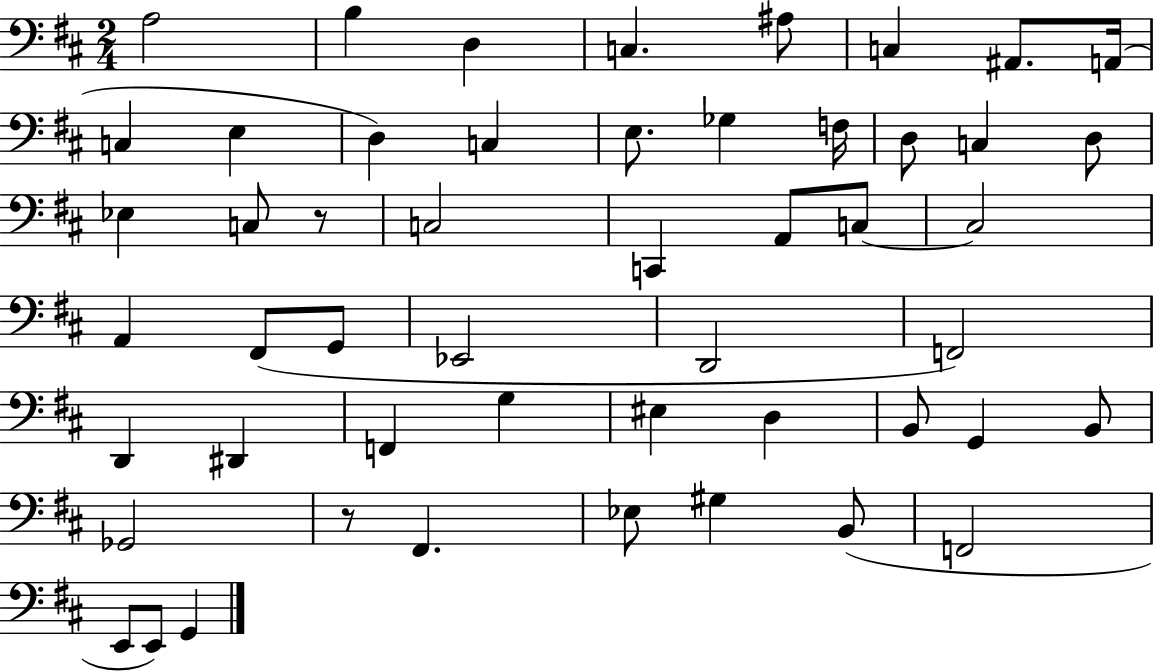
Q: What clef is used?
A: bass